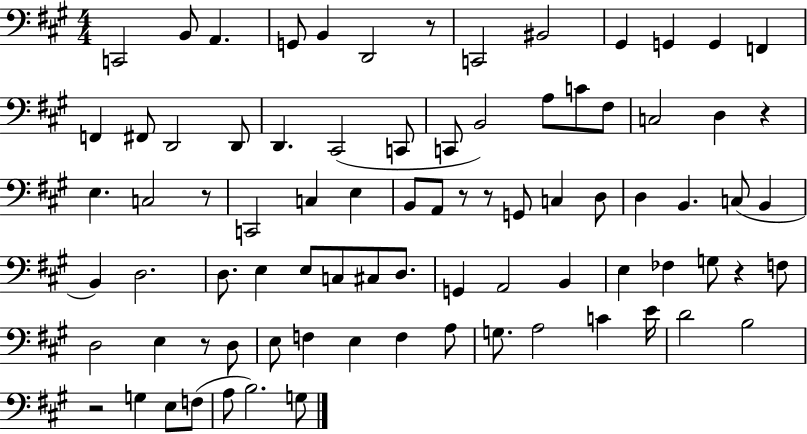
C2/h B2/e A2/q. G2/e B2/q D2/h R/e C2/h B#2/h G#2/q G2/q G2/q F2/q F2/q F#2/e D2/h D2/e D2/q. C#2/h C2/e C2/e B2/h A3/e C4/e F#3/e C3/h D3/q R/q E3/q. C3/h R/e C2/h C3/q E3/q B2/e A2/e R/e R/e G2/e C3/q D3/e D3/q B2/q. C3/e B2/q B2/q D3/h. D3/e. E3/q E3/e C3/e C#3/e D3/e. G2/q A2/h B2/q E3/q Fb3/q G3/e R/q F3/e D3/h E3/q R/e D3/e E3/e F3/q E3/q F3/q A3/e G3/e. A3/h C4/q E4/s D4/h B3/h R/h G3/q E3/e F3/e A3/e B3/h. G3/e